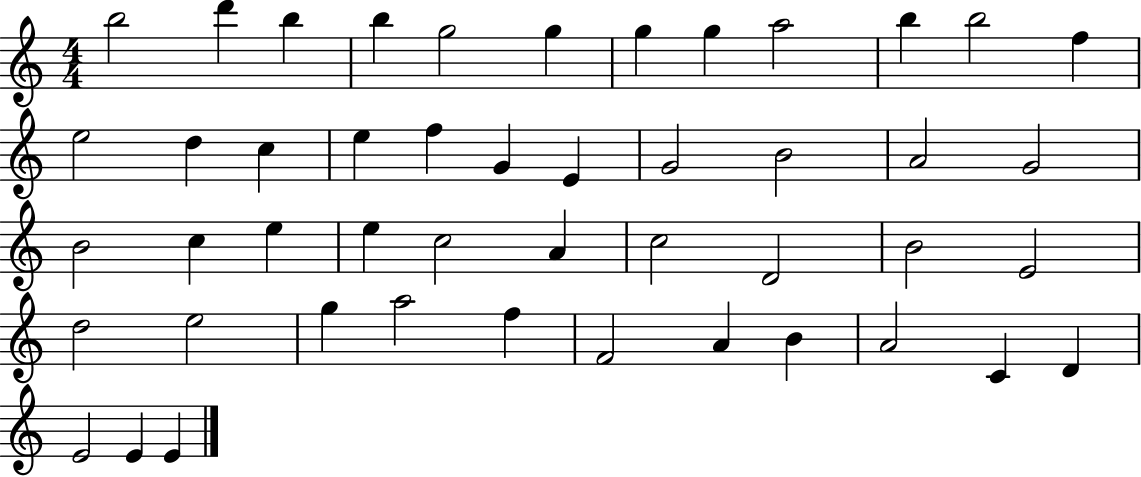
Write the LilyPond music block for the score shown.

{
  \clef treble
  \numericTimeSignature
  \time 4/4
  \key c \major
  b''2 d'''4 b''4 | b''4 g''2 g''4 | g''4 g''4 a''2 | b''4 b''2 f''4 | \break e''2 d''4 c''4 | e''4 f''4 g'4 e'4 | g'2 b'2 | a'2 g'2 | \break b'2 c''4 e''4 | e''4 c''2 a'4 | c''2 d'2 | b'2 e'2 | \break d''2 e''2 | g''4 a''2 f''4 | f'2 a'4 b'4 | a'2 c'4 d'4 | \break e'2 e'4 e'4 | \bar "|."
}